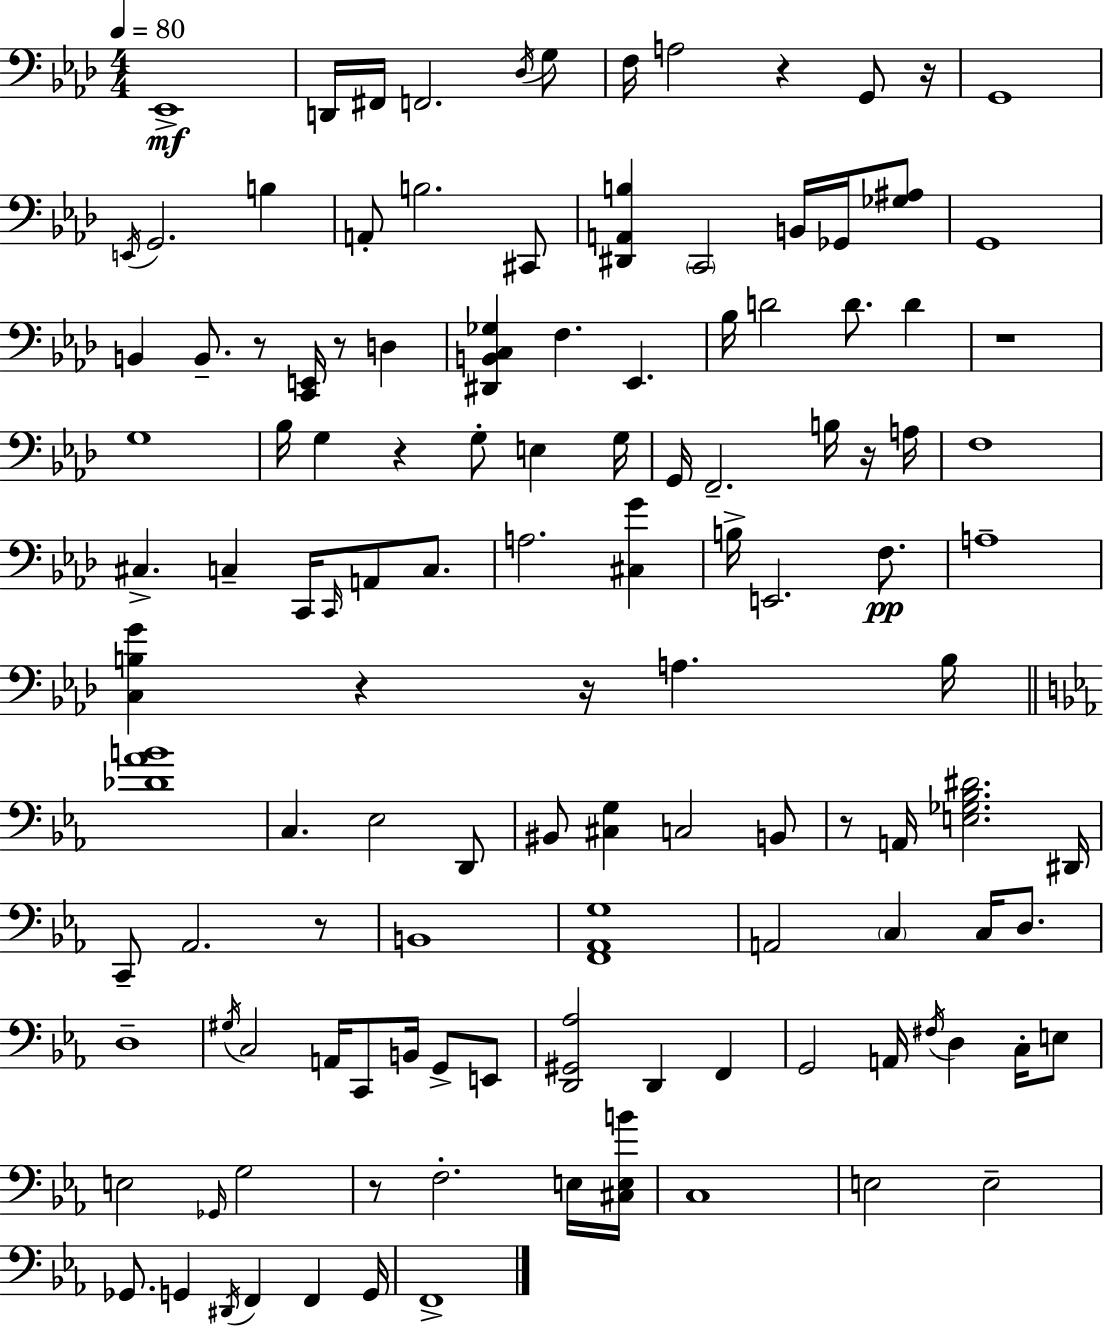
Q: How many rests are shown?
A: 12